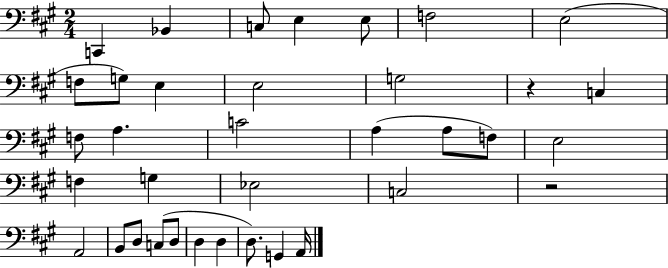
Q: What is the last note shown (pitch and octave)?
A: A2